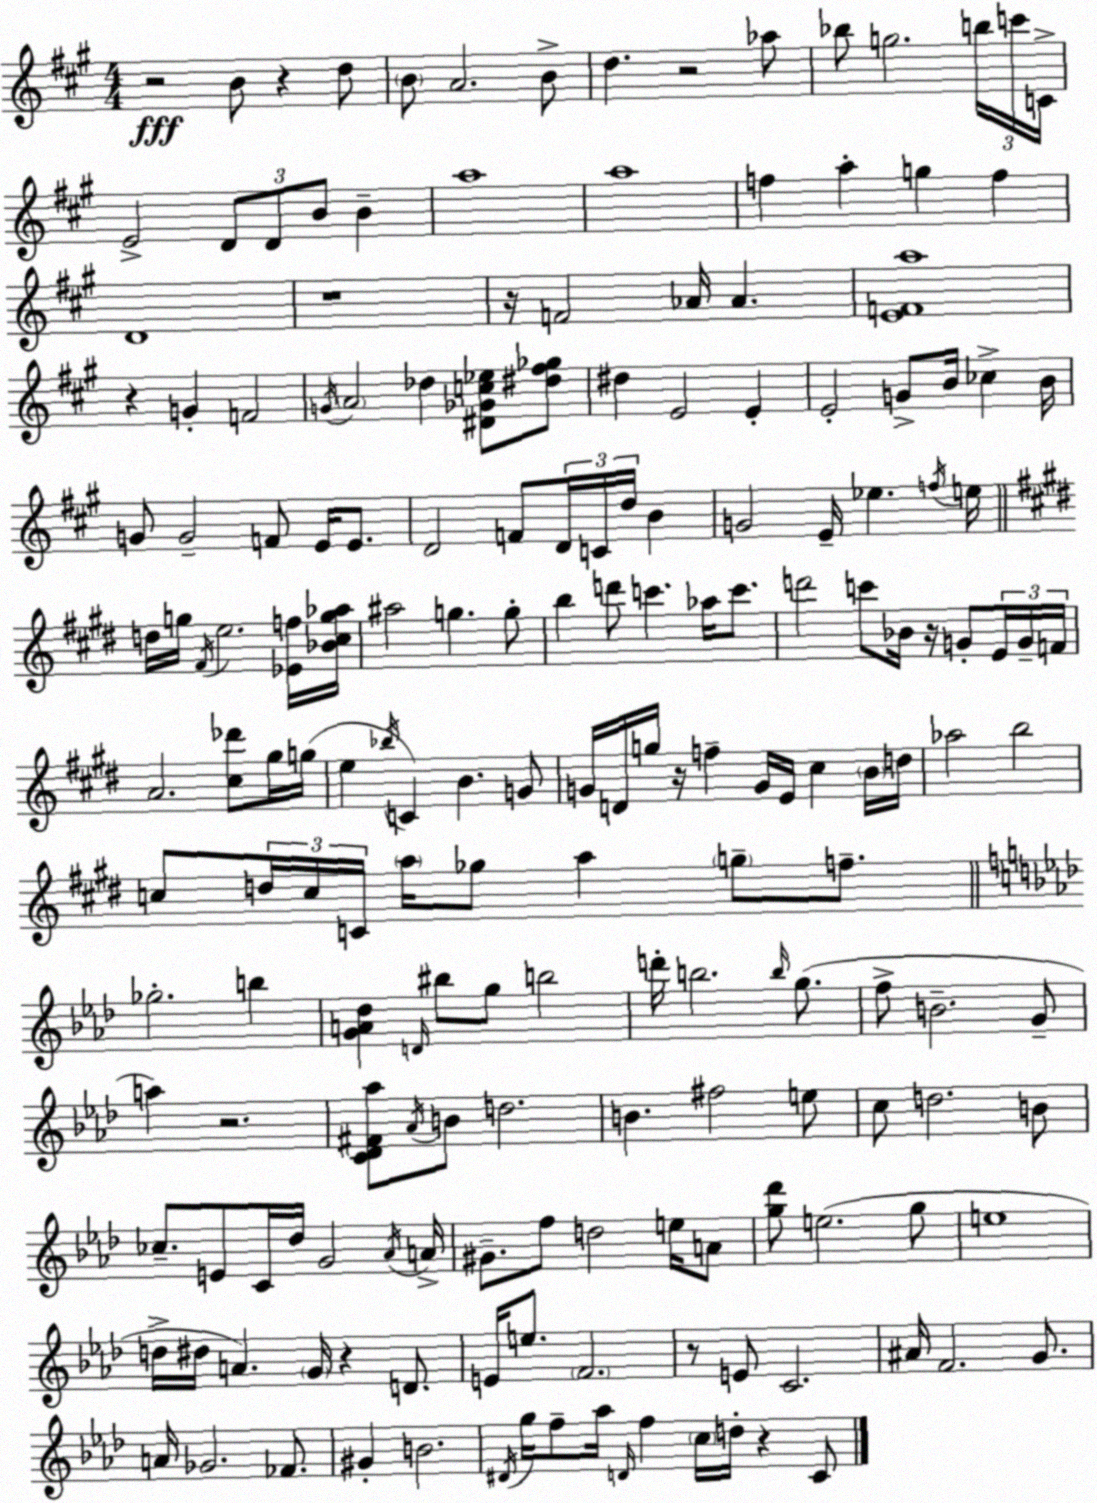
X:1
T:
M:4/4
L:1/8
K:A
!fff!z4 B z2 d | B A6 !accent!B | d3 z4 _a | _b =g6 (3=b/2 =c'/2 !accent!=C/2 |
!accent!E4 (3D D B !tenuto!B2 | a8 | a8 | =f2 .a2 =g2 =f2 |
D8 | z8 | z/2 =F4 _A/2 _A3 | [E=Fa]8 |
z2 .=G2 =F4 | {/=G/2} A4 _d2 [^D_G=c_e] [^df_g] | ^d2 E4 .E2 | .E4 !accent!=G B/2 !accent!_c2 B/2 |
=G !tenuto!=G4 =F E/2 E3/2 | D4 =F (3D/2 =C/2 d/2 B2 | =G4 !tenuto!E/2 _e3 {/=f/2} =e/2 ||
K:E
=d/2 =g/2 {/F/2} e6 [_E=f]/2 [_Bc=g_a]/2 | ^a4 =g3 .=g | b2 =d' =c'3 _a/2 =c'3/2 | =d'4 =c' _B/2 z/2 .=G (3E/2 !tenuto!=G/2 =F/2 |
A6 [c_d'] g/2 (=g/2 | e2 {/_b/2} =C2) =B3 =G | =G/2 =D/2 =g/2 z/2 !tenuto!=f2 =G/2 E/2 c2 B/2 =d/2 | _a4 b4 |
=c (3=d/2 =c/2 =C/2 a/2 _g a2 !tenuto!=g !tenuto!=f3/2 ||
K:Ab
._g6 =b2 | [G=Ad]2 {=D/2} ^b g =b4 | .=d'/2 =b6 {=b/2} (g3/2 | !accent!f !tenuto!=B6 !tenuto!G |
=a2) z6 | [CD^Fa] {/A/2} =B =d6 | =B3 ^f4 =e | c =d6 =B |
!tenuto!_c3/2 =E =C/2 d/2 G4 {/A/2} !accent!=A/2 | !tenuto!^G3/2 f =d4 =e/2 =A | [gd'] (=e6 g | =e8 |
!accent!=d/2 ^d/2 =A3) G/2 z2 =D3/2 | =E/2 =e3/2 F6 | z =E C6 | ^A/2 F6 G3/2 |
=A/2 _G6 _F3/2 | .^G2 =B6 | {/^D/2} g/2 !tenuto!f a/2 {=D/2} f2 c/2 .=d/2 z2 C |]